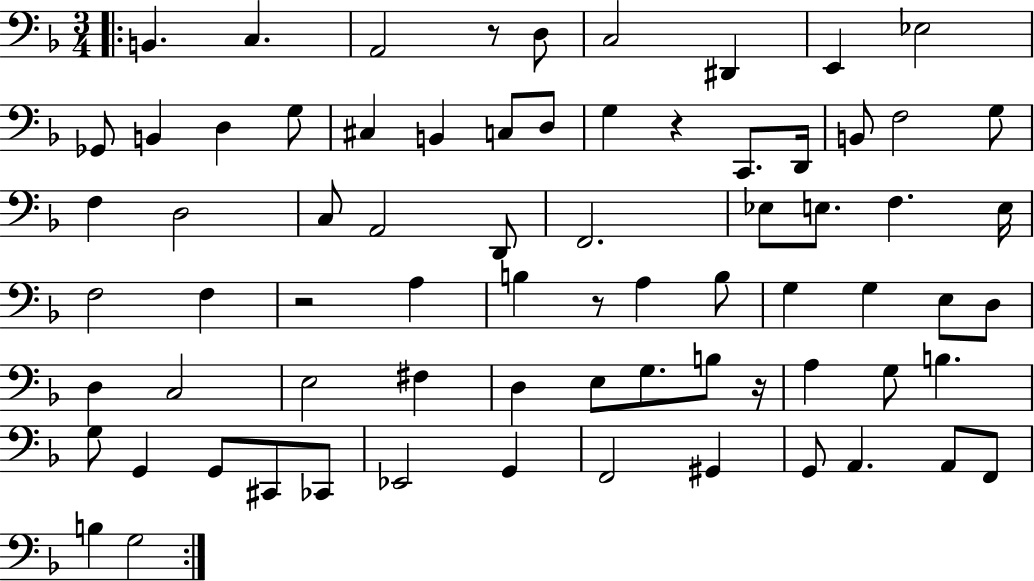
X:1
T:
M:3/4
L:1/8
K:F clef=bass
|: =B,,3 C,3 | A,,4 z D, | C,4 ^D,,2 | E,,2 _E,4 |
_G,, =B,,2 D,2 =G, | ^C,2 =B,,2 =C, D, | G,2 z2 C,,3/2 D,,/2 | =B,, F,4 G, |
F,2 D,4 | C, A,,4 D,, | F,,6 | _E, =E,3/2 F,3 =E,/2 |
F,4 F,2 | z4 A,2 | =B,2 z A,2 =B, | G,2 G,2 E, D, |
D,2 C,4 | E,4 ^F,2 | D,2 E, G,3/2 =B, z/2 | A,2 G, =B,3 |
G, G,,2 G,, ^C,, _C,, | _E,,4 G,,2 | F,,4 ^G,,2 | G,, A,,3 A,, F,, |
=B,2 G,4 :|